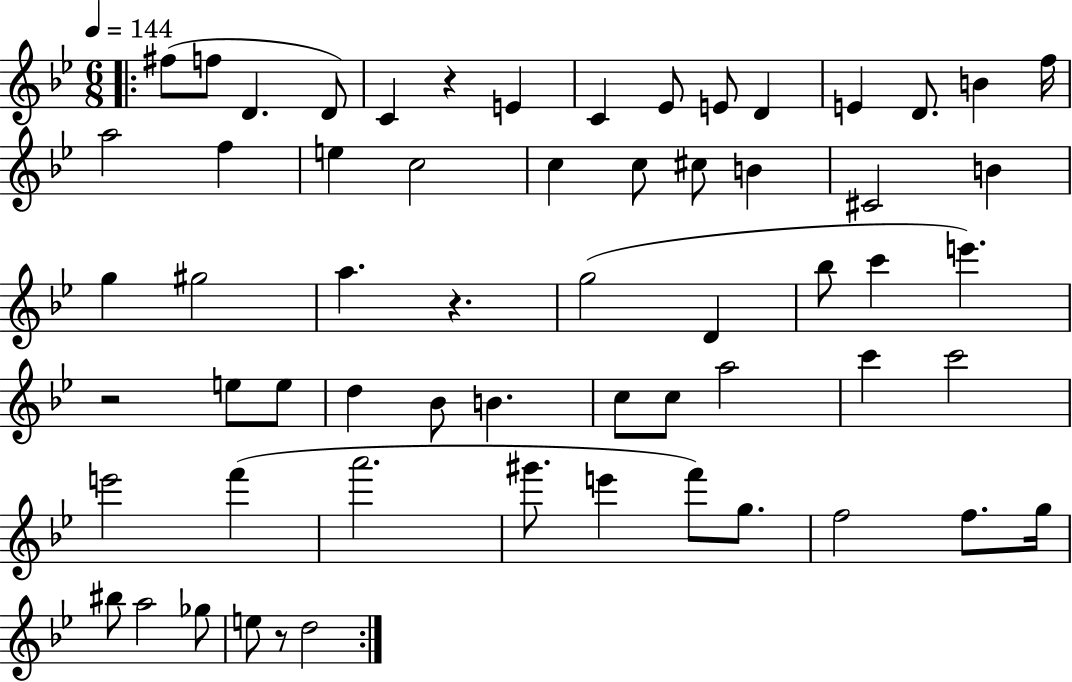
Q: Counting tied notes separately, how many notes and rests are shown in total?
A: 61